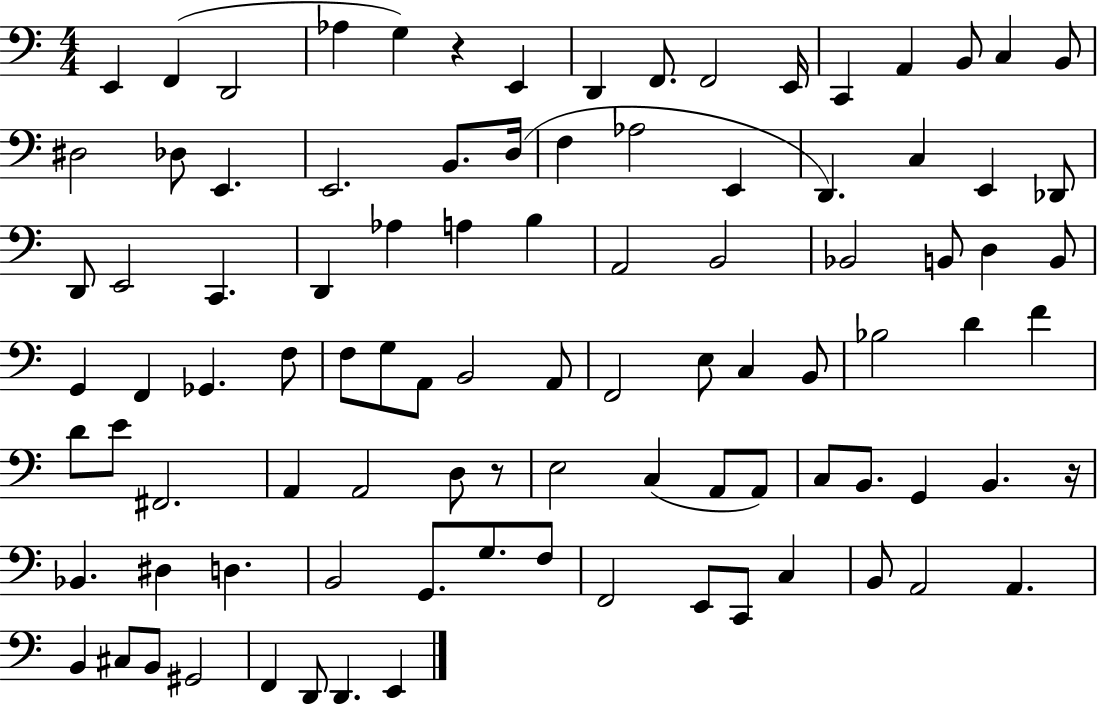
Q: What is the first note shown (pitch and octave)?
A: E2